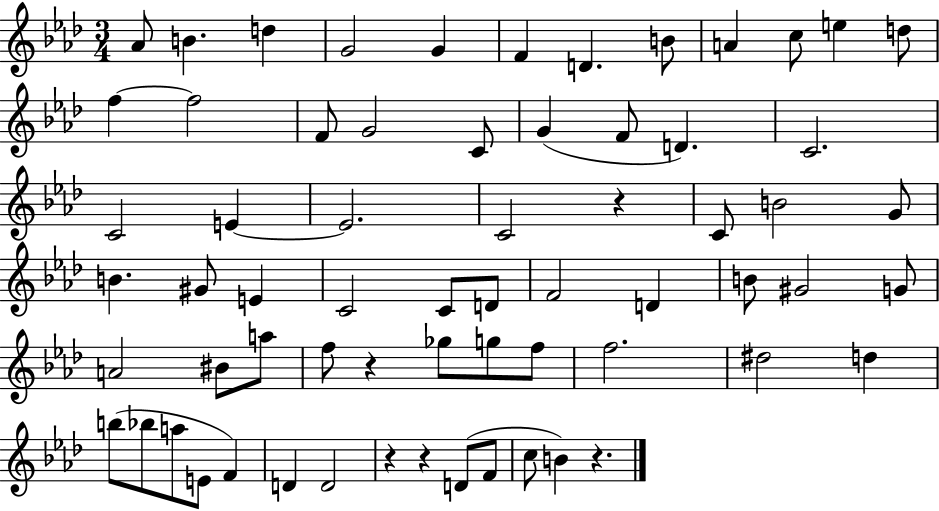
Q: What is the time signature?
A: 3/4